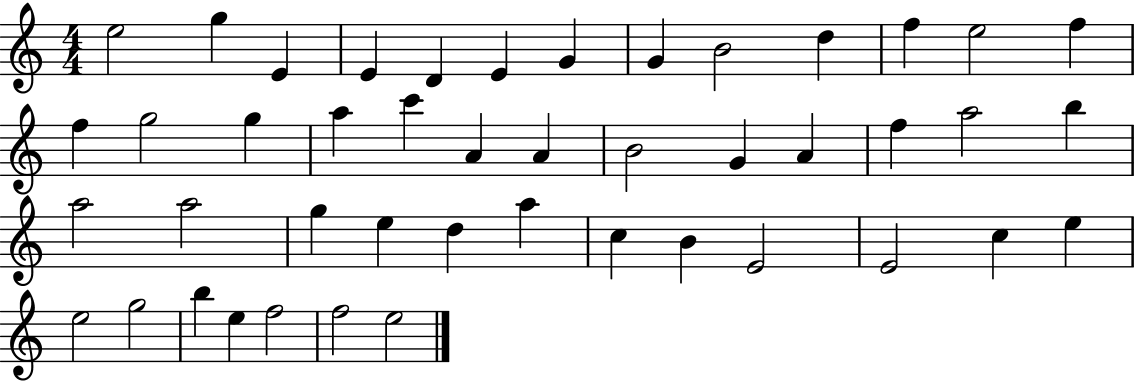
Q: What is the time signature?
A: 4/4